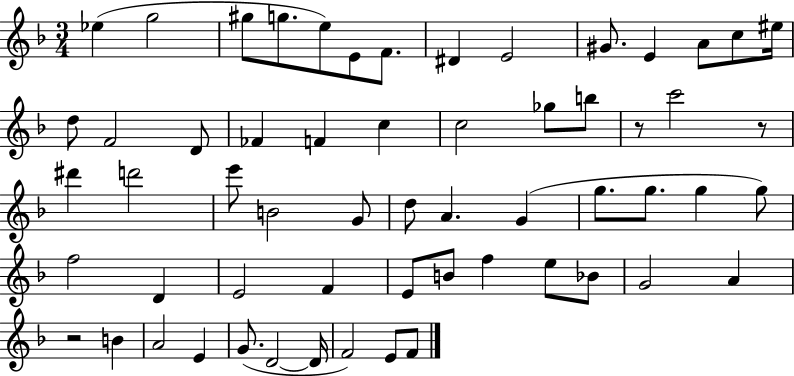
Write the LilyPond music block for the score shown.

{
  \clef treble
  \numericTimeSignature
  \time 3/4
  \key f \major
  ees''4( g''2 | gis''8 g''8. e''8) e'8 f'8. | dis'4 e'2 | gis'8. e'4 a'8 c''8 eis''16 | \break d''8 f'2 d'8 | fes'4 f'4 c''4 | c''2 ges''8 b''8 | r8 c'''2 r8 | \break dis'''4 d'''2 | e'''8 b'2 g'8 | d''8 a'4. g'4( | g''8. g''8. g''4 g''8) | \break f''2 d'4 | e'2 f'4 | e'8 b'8 f''4 e''8 bes'8 | g'2 a'4 | \break r2 b'4 | a'2 e'4 | g'8.( d'2~ d'16 | f'2) e'8 f'8 | \break \bar "|."
}